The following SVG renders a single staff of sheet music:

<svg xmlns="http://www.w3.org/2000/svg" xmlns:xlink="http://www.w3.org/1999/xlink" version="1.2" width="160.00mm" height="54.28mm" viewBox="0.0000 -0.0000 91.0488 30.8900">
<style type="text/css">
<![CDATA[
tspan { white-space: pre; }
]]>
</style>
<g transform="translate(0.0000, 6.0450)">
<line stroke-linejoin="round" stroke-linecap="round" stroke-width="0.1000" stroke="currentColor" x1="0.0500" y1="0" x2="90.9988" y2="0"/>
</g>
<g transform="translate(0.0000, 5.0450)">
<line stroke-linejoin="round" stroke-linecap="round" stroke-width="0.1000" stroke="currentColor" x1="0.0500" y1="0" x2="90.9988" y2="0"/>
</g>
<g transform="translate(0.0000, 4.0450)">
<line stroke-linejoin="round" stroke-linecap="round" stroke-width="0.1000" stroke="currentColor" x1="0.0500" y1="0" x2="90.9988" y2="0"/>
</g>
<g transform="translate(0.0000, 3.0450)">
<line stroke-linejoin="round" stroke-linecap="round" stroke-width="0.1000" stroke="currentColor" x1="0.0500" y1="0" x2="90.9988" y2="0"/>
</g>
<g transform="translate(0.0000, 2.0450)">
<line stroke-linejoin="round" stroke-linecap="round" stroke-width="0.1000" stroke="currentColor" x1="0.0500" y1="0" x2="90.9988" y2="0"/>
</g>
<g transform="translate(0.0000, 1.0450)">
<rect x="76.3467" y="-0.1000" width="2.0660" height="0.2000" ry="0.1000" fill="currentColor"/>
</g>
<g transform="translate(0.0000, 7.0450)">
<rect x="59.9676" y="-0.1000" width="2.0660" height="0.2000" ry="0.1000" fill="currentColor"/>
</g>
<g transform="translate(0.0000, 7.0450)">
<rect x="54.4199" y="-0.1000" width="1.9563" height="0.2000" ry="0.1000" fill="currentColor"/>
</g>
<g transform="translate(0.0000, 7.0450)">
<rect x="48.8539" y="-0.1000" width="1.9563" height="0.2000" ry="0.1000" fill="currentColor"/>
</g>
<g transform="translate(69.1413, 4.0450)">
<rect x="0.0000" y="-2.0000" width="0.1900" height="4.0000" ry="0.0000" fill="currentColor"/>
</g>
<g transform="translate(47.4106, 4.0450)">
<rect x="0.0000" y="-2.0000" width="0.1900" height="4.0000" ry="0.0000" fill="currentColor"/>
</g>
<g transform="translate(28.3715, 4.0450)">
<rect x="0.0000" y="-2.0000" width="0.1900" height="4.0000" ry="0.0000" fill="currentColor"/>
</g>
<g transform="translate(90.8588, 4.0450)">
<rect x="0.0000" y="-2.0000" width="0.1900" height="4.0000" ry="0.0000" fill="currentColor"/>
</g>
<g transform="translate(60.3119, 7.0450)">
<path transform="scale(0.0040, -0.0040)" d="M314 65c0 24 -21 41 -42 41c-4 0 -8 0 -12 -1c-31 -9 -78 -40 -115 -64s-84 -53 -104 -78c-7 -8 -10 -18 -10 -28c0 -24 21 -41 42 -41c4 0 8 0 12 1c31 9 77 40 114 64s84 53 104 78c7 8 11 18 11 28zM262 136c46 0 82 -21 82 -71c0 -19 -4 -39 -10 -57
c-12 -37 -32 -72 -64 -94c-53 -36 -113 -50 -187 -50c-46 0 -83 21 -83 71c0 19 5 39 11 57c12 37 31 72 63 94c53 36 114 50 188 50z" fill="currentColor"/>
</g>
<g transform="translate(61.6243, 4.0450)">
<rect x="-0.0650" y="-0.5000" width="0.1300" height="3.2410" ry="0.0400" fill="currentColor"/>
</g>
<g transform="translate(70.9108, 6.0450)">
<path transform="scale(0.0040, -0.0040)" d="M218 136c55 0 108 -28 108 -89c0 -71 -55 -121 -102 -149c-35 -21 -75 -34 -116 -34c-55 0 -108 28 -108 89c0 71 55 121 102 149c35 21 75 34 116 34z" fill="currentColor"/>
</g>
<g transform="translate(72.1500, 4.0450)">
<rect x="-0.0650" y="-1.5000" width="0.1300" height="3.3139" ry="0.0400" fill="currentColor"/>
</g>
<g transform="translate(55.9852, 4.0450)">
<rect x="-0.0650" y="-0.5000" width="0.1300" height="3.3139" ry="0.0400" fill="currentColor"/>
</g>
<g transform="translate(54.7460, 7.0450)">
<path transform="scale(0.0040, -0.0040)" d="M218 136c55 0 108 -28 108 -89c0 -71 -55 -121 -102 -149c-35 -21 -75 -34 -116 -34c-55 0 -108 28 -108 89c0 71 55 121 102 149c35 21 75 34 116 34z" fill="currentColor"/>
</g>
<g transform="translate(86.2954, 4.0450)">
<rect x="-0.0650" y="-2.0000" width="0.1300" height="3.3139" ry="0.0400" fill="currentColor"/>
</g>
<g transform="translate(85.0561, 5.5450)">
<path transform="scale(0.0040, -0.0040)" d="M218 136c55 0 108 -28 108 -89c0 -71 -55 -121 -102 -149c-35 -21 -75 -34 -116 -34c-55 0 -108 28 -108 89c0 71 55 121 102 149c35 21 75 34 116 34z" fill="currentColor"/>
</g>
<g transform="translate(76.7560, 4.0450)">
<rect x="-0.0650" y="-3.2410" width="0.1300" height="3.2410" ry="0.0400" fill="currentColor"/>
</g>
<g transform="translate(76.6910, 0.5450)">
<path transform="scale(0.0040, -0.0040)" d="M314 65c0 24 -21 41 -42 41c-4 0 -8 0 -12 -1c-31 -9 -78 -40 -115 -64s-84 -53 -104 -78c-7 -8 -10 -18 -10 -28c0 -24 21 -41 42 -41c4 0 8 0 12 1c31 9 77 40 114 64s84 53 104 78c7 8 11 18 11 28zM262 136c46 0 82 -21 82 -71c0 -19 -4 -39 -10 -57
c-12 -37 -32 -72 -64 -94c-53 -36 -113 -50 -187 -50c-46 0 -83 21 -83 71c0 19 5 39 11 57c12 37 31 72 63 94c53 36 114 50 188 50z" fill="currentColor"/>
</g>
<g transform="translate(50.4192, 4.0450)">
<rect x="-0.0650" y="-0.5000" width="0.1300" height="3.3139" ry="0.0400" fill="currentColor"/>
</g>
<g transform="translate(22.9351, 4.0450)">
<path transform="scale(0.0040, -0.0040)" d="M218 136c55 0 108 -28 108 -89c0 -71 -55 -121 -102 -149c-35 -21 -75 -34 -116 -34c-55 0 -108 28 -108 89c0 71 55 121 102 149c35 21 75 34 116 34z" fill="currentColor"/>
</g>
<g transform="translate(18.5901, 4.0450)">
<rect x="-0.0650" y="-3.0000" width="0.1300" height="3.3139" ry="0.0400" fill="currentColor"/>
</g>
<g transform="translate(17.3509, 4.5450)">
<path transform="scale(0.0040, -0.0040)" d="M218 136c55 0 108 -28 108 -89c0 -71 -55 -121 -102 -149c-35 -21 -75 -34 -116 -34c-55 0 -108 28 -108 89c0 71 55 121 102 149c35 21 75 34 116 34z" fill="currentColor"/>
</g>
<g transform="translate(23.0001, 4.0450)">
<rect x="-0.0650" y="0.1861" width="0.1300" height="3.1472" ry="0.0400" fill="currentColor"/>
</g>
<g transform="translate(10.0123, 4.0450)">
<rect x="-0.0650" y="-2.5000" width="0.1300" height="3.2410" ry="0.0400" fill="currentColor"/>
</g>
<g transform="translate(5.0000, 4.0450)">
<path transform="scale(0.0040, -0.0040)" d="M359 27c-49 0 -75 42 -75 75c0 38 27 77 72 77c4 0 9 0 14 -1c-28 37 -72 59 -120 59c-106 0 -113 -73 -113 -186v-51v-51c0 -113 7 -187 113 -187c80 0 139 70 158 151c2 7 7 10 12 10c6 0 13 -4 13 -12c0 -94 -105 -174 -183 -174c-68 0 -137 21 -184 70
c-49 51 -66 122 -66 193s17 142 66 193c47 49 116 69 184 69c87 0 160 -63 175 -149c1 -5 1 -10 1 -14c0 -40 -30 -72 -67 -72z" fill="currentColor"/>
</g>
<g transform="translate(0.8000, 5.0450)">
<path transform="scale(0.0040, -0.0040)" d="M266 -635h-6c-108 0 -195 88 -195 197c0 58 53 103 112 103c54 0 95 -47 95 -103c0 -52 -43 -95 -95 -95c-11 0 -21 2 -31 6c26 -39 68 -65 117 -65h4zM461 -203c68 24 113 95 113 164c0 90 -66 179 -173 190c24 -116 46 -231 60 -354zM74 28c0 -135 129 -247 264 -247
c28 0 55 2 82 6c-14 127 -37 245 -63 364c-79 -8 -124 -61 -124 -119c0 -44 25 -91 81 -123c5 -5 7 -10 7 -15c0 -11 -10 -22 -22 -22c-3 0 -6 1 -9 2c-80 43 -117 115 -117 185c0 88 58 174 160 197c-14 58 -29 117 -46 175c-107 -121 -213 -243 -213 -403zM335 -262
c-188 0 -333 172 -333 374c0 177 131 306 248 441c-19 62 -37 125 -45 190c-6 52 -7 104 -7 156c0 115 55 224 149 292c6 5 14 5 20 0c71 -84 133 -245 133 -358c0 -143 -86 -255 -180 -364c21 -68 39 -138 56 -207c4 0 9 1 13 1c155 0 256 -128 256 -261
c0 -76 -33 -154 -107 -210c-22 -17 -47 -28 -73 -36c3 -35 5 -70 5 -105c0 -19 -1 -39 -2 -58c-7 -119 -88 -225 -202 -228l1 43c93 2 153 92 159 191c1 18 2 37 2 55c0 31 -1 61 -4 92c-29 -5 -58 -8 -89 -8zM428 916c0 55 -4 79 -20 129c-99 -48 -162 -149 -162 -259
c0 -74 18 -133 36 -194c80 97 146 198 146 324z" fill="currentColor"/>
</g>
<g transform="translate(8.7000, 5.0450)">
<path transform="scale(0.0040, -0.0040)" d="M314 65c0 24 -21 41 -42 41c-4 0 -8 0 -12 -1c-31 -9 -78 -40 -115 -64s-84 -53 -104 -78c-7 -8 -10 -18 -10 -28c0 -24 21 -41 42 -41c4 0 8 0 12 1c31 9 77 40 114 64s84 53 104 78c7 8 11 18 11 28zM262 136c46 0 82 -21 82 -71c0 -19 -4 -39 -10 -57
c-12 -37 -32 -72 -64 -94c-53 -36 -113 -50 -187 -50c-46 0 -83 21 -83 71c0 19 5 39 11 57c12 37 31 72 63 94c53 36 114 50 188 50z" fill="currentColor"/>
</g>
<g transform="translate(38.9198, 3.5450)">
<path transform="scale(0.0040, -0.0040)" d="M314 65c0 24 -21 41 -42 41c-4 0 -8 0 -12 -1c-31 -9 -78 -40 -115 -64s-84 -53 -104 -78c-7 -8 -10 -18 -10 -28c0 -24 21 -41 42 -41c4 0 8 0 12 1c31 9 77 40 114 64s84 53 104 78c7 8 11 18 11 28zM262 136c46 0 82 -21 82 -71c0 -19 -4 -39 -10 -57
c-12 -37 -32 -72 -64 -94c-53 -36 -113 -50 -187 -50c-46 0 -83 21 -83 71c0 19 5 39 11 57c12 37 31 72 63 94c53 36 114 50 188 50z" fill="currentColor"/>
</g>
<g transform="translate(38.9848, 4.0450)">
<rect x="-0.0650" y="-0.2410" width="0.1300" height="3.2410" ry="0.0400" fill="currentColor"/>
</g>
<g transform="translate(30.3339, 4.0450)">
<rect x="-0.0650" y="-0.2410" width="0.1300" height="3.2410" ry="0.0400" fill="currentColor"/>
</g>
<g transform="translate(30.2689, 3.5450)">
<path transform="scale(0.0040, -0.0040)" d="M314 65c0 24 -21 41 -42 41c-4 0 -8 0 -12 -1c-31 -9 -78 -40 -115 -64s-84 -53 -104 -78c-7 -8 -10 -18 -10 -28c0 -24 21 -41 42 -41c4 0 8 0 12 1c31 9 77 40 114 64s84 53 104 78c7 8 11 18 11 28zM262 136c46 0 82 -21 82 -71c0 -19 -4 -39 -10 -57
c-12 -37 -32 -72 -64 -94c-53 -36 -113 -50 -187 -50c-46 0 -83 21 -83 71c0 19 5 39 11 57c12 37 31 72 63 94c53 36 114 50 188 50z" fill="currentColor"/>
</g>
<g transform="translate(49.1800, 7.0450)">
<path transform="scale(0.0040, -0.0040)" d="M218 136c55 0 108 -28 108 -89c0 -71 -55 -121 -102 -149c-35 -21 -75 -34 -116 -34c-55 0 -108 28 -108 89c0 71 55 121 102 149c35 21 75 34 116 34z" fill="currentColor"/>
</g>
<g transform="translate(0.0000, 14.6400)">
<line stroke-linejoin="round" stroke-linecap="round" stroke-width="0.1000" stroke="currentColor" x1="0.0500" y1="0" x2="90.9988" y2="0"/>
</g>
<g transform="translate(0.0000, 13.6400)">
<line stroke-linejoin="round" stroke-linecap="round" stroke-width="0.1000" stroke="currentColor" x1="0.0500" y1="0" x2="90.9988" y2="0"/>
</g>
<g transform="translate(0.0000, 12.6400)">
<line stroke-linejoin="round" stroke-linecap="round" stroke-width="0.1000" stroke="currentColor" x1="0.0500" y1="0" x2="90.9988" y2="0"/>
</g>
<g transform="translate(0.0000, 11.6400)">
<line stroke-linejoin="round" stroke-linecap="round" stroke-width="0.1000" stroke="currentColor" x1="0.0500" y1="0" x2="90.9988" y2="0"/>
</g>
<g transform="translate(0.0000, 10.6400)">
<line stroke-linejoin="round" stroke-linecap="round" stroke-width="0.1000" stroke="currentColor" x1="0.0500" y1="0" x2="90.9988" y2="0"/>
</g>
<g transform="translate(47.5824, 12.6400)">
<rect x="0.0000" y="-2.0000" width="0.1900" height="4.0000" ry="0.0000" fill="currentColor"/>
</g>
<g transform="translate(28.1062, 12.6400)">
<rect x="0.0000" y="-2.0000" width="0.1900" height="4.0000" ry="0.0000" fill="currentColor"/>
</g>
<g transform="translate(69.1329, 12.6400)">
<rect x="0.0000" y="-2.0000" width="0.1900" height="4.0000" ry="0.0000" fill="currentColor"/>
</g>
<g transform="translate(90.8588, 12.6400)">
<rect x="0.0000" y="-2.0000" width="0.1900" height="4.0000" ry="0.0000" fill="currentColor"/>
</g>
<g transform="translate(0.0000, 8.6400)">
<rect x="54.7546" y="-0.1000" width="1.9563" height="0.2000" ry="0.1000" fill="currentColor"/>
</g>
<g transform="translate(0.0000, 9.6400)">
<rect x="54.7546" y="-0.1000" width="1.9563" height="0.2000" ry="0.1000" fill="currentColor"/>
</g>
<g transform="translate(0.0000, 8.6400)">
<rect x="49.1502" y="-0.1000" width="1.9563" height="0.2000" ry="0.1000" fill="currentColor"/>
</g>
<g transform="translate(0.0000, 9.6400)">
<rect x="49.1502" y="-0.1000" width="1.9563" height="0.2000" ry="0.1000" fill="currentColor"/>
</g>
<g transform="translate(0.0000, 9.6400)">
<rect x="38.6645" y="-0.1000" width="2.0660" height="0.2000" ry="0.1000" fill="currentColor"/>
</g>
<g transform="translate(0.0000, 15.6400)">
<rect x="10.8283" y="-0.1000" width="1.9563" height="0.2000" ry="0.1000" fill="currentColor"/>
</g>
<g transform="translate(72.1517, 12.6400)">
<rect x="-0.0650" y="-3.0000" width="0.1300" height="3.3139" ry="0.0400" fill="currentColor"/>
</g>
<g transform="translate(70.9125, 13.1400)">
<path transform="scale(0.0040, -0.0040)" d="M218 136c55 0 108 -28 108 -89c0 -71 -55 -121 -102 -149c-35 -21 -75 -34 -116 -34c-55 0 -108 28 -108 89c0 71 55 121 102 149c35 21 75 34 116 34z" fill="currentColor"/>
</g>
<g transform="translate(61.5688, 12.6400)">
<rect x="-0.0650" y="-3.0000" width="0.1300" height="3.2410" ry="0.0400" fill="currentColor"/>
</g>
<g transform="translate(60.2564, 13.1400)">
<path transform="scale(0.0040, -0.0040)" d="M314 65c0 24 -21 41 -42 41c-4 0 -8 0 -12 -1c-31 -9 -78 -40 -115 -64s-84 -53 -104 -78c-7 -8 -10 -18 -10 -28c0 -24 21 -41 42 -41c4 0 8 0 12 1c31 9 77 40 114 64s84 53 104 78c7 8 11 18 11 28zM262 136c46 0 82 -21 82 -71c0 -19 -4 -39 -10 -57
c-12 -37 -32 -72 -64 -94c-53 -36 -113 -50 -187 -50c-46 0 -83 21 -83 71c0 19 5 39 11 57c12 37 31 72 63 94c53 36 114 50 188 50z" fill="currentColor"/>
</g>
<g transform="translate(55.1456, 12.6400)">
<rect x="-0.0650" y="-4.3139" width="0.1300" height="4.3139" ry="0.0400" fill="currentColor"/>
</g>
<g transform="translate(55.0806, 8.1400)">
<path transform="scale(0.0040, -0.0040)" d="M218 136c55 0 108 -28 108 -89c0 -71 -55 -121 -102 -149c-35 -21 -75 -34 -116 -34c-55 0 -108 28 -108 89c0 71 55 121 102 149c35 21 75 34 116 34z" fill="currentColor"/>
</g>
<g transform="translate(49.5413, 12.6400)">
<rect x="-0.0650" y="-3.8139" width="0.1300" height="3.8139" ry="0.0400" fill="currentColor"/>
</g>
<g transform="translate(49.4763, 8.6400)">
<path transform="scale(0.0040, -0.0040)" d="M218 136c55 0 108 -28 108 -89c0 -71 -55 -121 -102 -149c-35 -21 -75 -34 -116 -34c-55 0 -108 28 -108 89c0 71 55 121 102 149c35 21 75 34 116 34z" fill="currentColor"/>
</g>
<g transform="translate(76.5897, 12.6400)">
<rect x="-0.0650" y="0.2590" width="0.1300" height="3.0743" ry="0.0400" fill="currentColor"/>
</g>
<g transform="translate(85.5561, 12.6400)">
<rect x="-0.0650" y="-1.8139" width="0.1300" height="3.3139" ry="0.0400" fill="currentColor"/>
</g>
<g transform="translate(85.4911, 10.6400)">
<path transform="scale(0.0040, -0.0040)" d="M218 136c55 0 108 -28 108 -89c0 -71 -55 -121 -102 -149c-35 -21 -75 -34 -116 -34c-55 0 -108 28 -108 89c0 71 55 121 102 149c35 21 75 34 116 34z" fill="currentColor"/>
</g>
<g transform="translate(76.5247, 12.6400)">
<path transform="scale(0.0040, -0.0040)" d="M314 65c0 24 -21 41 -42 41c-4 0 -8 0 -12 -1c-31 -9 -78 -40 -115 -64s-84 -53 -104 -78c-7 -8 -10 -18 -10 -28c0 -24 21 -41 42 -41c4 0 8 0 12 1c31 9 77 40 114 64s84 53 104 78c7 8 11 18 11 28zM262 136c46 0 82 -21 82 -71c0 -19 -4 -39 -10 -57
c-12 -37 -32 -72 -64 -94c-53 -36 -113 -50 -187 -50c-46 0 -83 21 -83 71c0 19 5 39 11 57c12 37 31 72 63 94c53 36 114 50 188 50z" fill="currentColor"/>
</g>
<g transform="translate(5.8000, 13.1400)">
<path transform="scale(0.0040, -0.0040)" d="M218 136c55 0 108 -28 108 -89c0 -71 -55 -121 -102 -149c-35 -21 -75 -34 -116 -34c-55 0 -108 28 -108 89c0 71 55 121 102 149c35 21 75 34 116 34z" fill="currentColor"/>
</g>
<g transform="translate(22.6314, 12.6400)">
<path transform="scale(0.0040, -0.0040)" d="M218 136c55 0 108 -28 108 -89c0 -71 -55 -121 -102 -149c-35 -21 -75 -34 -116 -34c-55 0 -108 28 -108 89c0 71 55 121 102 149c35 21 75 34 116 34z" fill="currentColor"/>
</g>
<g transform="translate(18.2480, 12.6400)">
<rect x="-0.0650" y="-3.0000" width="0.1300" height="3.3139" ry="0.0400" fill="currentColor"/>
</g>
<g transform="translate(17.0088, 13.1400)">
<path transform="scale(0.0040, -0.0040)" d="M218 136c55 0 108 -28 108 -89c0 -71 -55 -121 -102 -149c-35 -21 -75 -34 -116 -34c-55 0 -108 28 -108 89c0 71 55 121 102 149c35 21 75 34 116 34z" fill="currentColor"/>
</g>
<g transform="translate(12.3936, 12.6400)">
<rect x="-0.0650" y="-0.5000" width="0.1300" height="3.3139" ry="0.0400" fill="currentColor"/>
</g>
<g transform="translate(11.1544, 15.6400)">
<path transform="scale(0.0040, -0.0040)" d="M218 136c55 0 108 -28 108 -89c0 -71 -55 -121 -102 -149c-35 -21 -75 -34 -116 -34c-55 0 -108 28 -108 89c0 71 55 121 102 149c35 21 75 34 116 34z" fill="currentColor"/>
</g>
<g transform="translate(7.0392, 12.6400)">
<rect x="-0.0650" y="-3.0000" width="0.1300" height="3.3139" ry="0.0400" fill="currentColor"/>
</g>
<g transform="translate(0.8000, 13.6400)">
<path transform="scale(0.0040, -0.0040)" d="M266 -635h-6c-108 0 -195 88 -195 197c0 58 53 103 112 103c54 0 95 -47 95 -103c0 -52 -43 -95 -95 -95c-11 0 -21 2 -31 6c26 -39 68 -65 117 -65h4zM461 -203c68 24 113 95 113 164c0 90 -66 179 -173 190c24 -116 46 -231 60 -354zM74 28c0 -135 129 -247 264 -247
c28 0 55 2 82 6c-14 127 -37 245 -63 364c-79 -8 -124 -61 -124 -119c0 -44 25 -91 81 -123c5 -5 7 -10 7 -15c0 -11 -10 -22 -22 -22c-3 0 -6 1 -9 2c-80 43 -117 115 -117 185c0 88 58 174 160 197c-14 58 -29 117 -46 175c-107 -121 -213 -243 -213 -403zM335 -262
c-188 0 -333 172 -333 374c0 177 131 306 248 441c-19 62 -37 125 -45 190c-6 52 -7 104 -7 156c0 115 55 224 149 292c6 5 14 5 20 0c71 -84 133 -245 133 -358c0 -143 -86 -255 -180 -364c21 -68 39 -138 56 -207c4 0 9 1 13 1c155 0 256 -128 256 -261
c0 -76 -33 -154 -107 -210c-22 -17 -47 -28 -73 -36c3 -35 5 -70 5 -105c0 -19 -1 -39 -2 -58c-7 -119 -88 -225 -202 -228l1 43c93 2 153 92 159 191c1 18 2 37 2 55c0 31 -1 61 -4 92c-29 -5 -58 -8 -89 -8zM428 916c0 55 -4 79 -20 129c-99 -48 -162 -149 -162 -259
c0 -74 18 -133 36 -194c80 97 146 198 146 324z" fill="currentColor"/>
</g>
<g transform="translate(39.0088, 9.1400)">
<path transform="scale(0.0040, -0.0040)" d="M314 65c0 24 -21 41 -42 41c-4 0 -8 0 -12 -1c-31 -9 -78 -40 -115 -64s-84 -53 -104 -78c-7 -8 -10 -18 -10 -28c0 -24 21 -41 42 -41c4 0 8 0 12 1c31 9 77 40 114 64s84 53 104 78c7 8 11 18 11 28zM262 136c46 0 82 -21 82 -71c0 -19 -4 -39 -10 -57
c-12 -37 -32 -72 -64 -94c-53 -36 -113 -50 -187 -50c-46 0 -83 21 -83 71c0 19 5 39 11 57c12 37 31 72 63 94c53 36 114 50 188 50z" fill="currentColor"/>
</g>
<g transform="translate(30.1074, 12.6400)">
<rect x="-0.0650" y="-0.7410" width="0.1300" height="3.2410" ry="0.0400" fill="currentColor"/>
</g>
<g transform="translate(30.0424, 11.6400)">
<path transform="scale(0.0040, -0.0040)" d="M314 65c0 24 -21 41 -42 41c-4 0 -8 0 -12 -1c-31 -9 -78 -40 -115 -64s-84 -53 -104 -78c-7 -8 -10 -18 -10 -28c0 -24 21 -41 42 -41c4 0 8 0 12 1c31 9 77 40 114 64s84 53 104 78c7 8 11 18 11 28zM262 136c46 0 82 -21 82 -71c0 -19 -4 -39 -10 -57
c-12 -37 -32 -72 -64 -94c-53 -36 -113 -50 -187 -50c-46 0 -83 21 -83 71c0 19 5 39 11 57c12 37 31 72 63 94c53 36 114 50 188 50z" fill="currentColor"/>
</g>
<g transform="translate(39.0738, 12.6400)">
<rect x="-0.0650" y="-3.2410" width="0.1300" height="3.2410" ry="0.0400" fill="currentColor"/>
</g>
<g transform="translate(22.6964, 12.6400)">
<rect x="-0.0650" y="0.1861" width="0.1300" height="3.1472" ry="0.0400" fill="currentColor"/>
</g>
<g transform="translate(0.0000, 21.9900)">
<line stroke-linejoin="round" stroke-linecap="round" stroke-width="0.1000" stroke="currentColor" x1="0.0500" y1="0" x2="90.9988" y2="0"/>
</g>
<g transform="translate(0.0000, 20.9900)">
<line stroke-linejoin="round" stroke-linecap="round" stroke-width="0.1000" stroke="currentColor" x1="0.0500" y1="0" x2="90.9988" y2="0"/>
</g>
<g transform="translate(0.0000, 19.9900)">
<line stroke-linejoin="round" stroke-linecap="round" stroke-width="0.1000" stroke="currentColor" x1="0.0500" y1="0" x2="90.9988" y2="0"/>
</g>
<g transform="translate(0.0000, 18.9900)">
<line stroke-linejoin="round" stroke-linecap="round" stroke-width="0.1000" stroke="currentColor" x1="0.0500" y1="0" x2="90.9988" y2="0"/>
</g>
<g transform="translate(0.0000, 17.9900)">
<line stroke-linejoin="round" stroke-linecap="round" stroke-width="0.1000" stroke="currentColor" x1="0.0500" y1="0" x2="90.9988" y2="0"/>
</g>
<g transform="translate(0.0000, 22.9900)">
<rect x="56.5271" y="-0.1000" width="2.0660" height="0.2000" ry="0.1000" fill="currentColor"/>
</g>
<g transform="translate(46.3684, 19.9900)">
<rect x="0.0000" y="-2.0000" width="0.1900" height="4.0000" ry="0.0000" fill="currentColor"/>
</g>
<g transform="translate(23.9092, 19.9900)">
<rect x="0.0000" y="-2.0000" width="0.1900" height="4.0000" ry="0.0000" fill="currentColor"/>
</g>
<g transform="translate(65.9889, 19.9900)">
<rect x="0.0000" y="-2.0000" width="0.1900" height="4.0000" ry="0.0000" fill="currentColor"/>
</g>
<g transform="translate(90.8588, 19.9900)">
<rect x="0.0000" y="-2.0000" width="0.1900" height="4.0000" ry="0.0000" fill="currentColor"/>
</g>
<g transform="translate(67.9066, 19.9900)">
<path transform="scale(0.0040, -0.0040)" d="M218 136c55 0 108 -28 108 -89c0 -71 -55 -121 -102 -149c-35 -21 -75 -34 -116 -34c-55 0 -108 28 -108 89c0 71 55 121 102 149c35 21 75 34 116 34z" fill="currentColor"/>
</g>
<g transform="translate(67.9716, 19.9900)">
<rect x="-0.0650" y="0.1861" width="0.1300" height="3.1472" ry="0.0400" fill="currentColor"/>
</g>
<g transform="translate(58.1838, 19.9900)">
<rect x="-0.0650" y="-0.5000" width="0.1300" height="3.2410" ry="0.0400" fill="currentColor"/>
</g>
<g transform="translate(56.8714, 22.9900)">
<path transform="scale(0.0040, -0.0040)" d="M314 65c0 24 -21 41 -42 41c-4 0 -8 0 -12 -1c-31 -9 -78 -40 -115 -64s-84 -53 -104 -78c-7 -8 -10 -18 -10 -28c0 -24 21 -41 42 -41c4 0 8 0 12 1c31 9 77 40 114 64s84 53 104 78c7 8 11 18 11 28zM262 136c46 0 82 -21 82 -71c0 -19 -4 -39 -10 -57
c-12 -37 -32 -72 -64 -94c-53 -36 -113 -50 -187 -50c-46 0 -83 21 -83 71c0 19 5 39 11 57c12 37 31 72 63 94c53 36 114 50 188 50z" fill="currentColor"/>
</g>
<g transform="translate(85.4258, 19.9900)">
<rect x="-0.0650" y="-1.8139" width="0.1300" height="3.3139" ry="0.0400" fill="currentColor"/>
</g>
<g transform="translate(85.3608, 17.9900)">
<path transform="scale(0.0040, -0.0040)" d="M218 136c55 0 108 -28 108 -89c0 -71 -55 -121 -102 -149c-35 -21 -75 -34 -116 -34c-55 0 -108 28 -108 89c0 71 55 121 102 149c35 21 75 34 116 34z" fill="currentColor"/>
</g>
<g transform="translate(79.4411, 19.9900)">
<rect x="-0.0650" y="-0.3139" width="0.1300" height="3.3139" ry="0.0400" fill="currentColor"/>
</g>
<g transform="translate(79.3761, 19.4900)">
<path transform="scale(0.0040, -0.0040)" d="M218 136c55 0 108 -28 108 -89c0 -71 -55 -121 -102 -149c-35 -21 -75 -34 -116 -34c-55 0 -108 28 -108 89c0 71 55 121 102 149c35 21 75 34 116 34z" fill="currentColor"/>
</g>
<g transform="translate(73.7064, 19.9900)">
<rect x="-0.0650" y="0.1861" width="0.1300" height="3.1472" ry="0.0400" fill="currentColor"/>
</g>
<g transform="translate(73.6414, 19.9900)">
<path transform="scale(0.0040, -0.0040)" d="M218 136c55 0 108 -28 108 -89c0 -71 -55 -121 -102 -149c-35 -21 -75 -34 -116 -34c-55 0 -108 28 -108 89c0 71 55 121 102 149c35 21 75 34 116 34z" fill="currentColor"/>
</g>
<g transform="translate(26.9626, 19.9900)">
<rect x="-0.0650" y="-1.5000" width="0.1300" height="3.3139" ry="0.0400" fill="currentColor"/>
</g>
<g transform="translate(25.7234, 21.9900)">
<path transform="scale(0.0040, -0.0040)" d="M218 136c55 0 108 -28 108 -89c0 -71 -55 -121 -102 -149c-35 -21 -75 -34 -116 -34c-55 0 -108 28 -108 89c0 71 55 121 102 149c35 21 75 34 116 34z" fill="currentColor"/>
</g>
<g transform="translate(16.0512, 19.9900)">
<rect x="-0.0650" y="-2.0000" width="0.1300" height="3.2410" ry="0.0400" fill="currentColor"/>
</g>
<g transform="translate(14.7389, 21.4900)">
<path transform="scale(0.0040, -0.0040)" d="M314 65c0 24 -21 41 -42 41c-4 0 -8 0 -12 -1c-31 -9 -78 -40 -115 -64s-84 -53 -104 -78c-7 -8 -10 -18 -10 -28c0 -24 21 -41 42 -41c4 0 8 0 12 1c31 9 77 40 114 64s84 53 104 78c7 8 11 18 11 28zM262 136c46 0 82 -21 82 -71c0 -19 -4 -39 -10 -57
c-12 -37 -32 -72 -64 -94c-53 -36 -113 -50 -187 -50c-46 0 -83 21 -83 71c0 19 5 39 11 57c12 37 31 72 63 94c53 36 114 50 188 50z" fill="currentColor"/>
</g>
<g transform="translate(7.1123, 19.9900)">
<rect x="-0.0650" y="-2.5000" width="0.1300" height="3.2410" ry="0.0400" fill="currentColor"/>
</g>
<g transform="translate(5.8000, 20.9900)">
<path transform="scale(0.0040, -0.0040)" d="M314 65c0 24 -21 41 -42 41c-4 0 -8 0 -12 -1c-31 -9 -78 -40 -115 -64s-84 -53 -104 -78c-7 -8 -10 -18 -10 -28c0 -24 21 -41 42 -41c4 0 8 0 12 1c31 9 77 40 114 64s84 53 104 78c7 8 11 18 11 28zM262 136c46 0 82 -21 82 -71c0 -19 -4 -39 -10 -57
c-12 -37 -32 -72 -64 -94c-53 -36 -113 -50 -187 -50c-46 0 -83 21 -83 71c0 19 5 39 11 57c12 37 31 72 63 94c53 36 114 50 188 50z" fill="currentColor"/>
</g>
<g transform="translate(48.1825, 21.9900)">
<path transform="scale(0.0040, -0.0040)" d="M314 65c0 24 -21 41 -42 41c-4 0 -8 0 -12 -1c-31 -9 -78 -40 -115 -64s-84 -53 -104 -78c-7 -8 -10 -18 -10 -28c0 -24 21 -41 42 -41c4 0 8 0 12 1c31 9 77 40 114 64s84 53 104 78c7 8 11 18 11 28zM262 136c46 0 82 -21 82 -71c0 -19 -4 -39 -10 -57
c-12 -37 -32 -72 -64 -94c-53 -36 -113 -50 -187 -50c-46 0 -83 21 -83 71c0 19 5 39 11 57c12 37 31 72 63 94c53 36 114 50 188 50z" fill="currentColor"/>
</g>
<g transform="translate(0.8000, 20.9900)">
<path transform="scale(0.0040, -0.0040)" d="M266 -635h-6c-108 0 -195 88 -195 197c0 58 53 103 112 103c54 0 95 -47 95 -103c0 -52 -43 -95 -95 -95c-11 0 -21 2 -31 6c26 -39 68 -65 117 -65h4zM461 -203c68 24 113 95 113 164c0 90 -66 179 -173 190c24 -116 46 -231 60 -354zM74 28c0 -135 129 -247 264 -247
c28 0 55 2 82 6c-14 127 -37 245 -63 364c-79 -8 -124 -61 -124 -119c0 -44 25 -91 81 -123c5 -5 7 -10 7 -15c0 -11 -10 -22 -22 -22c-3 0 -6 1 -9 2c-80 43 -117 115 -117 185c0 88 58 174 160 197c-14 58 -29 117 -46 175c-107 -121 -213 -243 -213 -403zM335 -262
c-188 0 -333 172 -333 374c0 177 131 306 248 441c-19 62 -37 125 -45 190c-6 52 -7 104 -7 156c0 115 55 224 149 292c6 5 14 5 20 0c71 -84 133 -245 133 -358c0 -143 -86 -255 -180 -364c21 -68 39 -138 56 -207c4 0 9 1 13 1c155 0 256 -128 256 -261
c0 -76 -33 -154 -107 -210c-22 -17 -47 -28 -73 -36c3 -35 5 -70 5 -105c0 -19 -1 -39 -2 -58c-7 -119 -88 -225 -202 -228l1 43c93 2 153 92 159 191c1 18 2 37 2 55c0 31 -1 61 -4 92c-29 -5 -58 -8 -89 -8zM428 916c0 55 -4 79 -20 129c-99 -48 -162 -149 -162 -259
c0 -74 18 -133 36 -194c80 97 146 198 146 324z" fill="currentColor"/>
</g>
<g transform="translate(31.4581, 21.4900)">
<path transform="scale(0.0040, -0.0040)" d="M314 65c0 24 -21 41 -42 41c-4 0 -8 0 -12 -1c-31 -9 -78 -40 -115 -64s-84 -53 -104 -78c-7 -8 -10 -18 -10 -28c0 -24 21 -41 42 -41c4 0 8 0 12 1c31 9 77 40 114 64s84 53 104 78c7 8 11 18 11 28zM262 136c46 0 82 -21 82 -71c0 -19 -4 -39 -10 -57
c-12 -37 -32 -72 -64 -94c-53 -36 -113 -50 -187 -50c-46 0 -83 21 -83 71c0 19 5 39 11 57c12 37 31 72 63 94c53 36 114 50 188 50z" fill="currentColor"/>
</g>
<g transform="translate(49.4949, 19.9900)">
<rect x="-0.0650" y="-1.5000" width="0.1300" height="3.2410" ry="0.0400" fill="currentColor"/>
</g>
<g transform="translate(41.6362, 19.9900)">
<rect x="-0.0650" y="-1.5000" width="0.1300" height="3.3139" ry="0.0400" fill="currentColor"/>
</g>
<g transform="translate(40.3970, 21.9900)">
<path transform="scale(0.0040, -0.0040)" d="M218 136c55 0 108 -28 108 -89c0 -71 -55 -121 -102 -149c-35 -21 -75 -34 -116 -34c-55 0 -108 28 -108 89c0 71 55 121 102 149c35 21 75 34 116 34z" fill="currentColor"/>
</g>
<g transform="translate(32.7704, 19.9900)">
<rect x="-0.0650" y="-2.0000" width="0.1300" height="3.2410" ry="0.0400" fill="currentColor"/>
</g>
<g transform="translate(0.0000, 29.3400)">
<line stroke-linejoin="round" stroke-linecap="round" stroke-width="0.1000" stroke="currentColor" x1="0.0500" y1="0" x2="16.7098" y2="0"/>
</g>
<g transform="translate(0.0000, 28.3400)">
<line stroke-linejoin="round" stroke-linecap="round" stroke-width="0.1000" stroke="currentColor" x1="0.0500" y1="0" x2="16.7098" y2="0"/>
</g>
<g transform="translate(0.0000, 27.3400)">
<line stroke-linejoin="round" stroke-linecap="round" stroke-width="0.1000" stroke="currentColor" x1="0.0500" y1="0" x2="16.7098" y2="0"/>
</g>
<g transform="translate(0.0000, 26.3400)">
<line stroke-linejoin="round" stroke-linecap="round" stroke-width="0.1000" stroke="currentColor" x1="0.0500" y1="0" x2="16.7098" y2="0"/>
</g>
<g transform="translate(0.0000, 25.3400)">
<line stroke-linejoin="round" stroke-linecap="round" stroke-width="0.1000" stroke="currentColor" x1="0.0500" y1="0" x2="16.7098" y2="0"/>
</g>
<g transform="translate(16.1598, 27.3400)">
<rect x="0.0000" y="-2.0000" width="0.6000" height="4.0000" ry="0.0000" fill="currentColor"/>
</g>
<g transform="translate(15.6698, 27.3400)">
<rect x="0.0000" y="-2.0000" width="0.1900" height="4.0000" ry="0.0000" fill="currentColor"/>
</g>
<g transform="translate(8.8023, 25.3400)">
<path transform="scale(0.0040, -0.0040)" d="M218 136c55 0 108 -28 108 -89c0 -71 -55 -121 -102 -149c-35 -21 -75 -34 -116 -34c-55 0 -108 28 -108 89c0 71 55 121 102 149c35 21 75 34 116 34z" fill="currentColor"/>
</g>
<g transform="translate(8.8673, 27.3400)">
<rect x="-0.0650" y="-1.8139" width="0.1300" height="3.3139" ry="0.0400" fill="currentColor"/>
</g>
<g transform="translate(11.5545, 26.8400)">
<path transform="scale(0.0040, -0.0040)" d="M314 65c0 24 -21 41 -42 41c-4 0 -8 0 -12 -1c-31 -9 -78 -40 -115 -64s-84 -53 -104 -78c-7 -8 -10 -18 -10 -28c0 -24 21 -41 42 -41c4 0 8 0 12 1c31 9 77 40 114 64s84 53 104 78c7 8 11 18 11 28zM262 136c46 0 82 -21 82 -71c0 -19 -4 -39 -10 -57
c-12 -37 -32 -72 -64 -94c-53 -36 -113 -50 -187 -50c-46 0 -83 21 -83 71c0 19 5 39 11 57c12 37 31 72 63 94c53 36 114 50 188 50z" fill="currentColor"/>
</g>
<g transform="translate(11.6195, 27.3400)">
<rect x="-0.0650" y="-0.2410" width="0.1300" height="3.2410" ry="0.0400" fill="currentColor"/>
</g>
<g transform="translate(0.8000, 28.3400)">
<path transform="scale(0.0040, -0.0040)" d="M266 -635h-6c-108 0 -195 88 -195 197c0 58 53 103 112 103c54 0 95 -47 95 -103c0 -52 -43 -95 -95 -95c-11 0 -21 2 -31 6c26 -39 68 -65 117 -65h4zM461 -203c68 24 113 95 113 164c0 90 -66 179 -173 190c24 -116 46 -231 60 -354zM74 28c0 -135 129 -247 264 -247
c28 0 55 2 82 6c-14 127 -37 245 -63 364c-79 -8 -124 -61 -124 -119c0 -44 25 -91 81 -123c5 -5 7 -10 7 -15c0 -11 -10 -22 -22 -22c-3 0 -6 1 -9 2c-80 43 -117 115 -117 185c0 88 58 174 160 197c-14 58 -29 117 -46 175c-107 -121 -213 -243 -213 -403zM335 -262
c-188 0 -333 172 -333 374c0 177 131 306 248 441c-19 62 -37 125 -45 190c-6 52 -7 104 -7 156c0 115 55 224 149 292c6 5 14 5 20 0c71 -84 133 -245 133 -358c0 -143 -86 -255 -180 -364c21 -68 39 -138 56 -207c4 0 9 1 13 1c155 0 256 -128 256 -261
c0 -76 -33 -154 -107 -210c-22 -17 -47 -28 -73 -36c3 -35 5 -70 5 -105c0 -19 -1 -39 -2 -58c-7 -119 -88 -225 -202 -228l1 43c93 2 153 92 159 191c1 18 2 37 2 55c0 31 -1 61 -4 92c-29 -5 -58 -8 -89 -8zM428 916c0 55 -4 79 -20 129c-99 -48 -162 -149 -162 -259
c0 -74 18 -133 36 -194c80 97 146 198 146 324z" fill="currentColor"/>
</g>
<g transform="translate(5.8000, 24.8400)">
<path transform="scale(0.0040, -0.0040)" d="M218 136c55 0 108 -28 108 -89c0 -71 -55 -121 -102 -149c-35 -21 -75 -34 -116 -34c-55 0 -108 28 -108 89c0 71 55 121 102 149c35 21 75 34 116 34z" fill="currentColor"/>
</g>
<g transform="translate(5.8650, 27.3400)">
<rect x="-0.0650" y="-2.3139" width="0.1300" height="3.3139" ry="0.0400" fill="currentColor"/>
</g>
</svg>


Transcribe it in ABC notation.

X:1
T:
M:C
L:1/8
K:C
G4 A2 B2 | c4 c4 | C2 C2 C4 | E2 b4 F2 |
A2 C2 A2 B2 | d4 b4 | c'2 d'2 A4 | A2 B4 f2 |
G4 F4 | E2 F4 E2 | E4 C4 | B2 B2 c2 f2 |
g2 f2 c4 |]